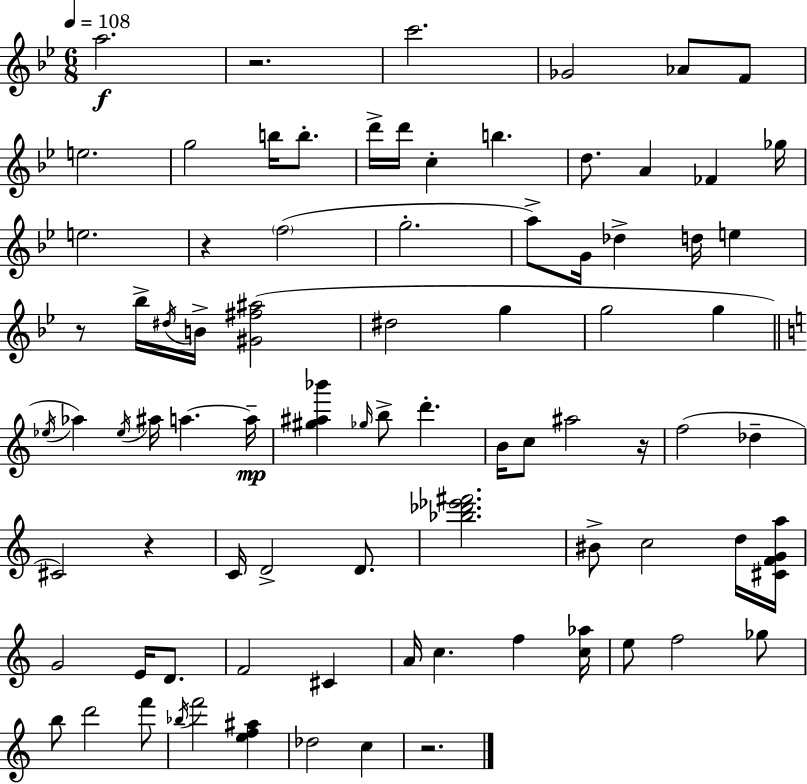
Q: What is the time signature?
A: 6/8